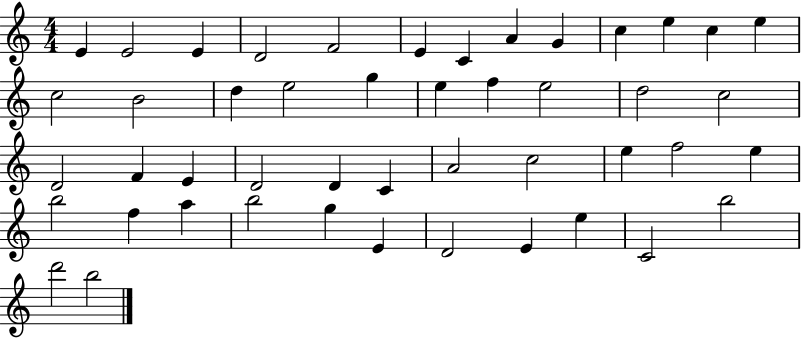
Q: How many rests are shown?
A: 0